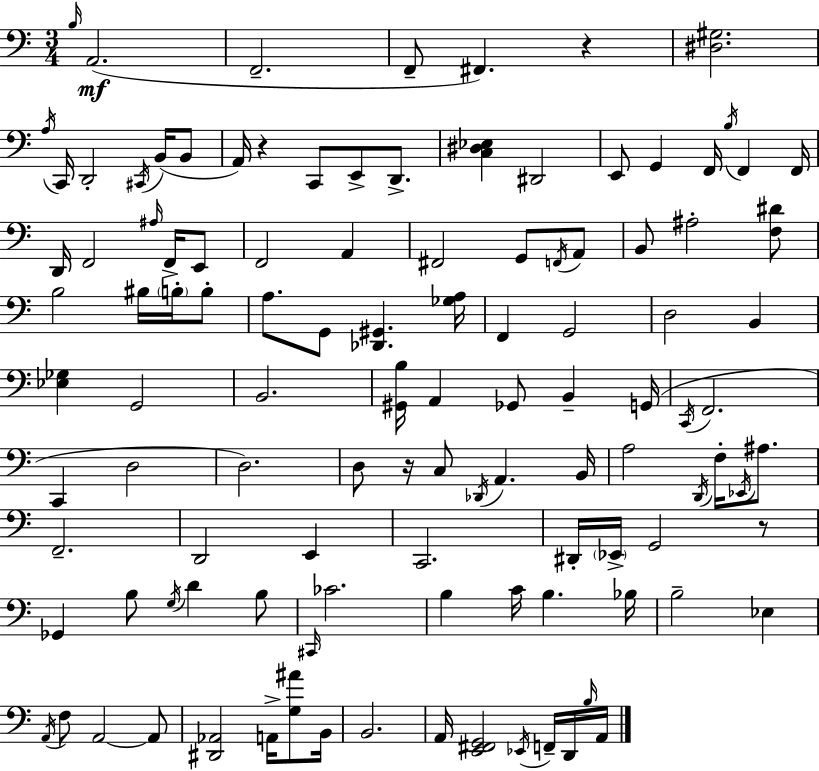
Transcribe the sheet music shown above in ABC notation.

X:1
T:
M:3/4
L:1/8
K:C clef=bass
{B,/2} (!mf!A,,6 | !tenuto!F,,6 | !tenuto!F,, ^F,,3) z2 | [^D,^G,]6 |
{/A,/2} C,,/2 .D,,4 {/^C,,/2} (B,,/2 B,, | A,,/2) z2 C,, !accent!E,, !accent!D,,3/2 | [C,^D,_E,]2 ^D,,4 | E,, G,,2 F,,/2 {/B,/2} F,,2 F,,/2 |
D,,/2 F,,4 {^A,/2} !accent!F,,/2 E,, | F,,4 A,,2 | ^F,,4 G,, {/=F,,/2} A,, | B,, .^A,4 [F,^D] |
B,4 ^B,/2 .=B,/2 .=B, | A,3/2 G,, [_D,,^G,,]3 [_G,A,]/2 | F,,2 G,,4 | D,4 B,,2 |
[_E,_G,]2 =G,,4 | B,,6 | [^G,,B,]/2 A,,2 _G,, !tenuto!B,,2 (=G,,/2 | {/C,,/2} F,,6 |
C,,2 D,4 | D,6) | D, z/2 C, {/_D,,/2} A,,3 B,,/2 | A,4 {/D,,/2} .F,/2 {/_E,,/2} ^A,3/2 |
!tenuto!F,,6 | D,,4 E,,2 | C,,6 | .^D,,/2 !accent!_E,,/2 G,,4 z |
_G,,2 B, {/=G,/2} D2 B, | {^C,,/2} _C6 | B,2 C/2 B,3 _B,/2 | !tenuto!B,4 _E,2 |
{/A,,/2} F, A,,4- A,, | [^D,,_A,,]4 !accent!=A,,/2 [G,^A] B,,/2 | B,,6 | A,,/2 [E,,^F,,G,,]4 {/_E,,/2} !tenuto!=F,,/2 D,,/2 {B,/2} A,,/2 |]